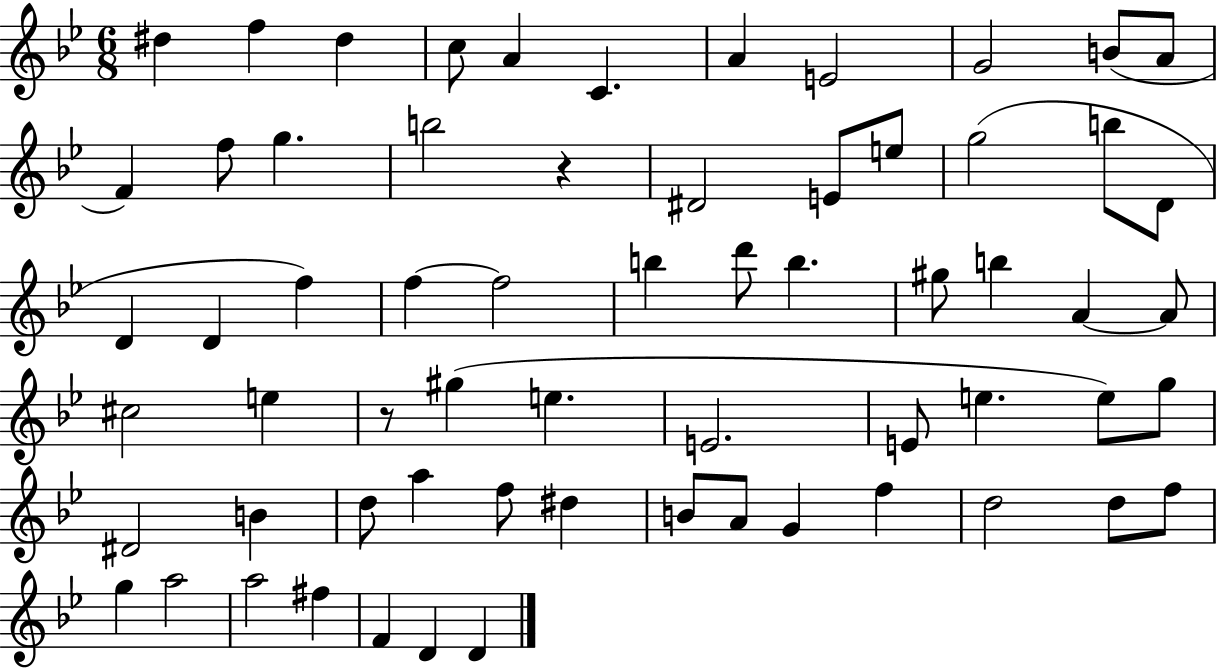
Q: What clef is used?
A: treble